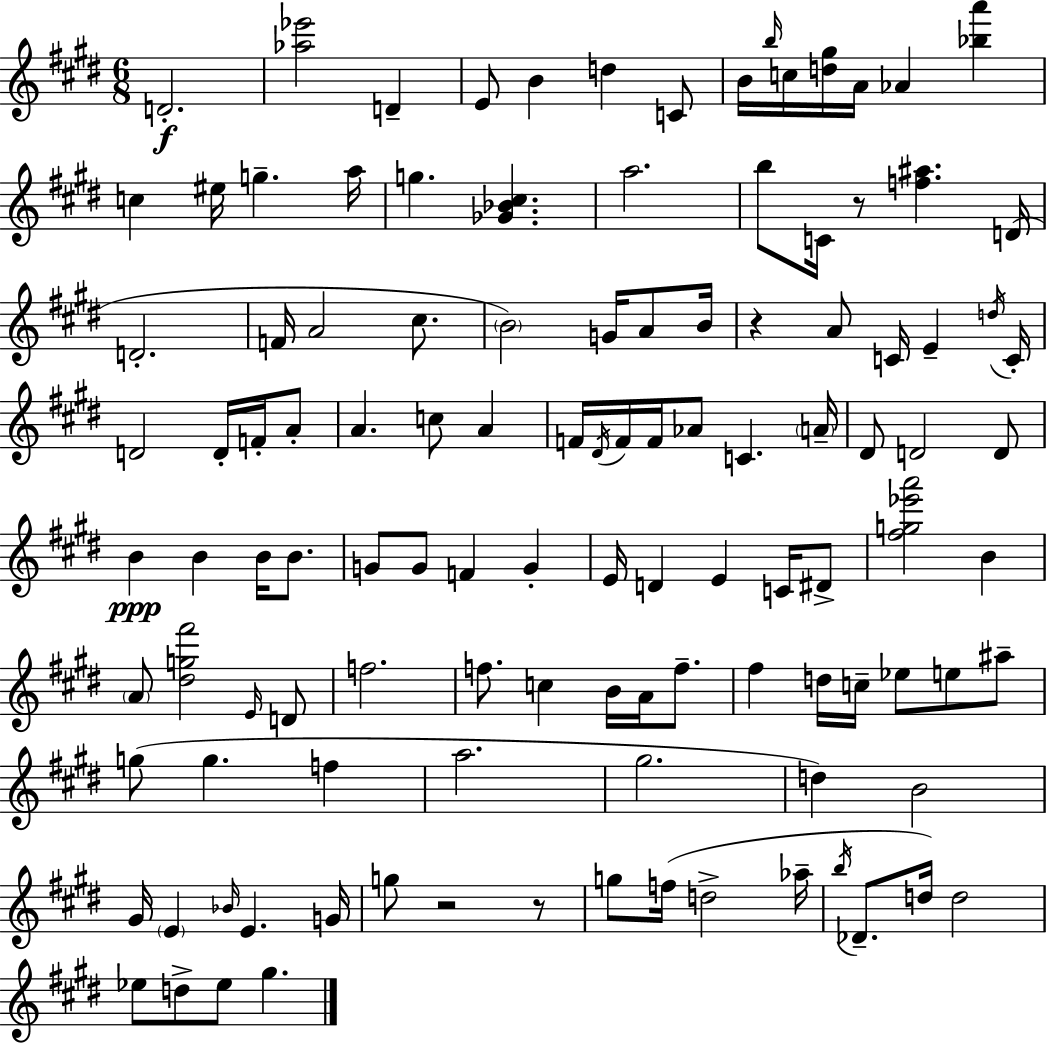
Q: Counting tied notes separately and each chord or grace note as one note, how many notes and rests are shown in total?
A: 115